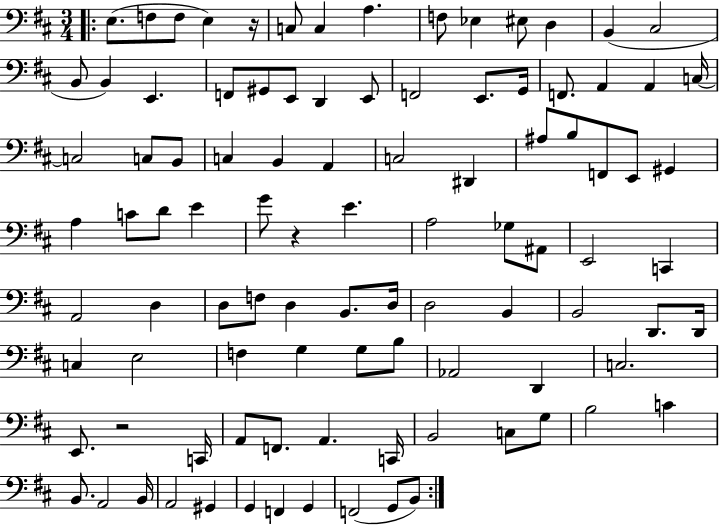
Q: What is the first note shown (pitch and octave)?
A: E3